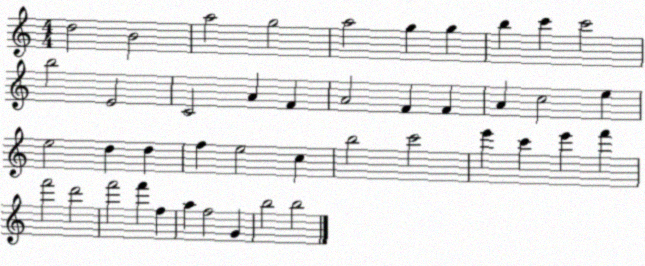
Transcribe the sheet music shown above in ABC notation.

X:1
T:
M:4/4
L:1/8
K:C
d4 B4 | a4 g4 | a4 g2 g2 | b2 c'2 c'4 |
b4 E4 | C4 A2 F2 | A4 F2 F2 | A2 c4 e2 |
e4 d2 d2 | f2 e4 c2 | b4 c'4 | e'2 c'2 e'2 f'2 |
f'4 d'4 | f'4 f'2 f2 | a2 f4 G2 | b4 b4 |]